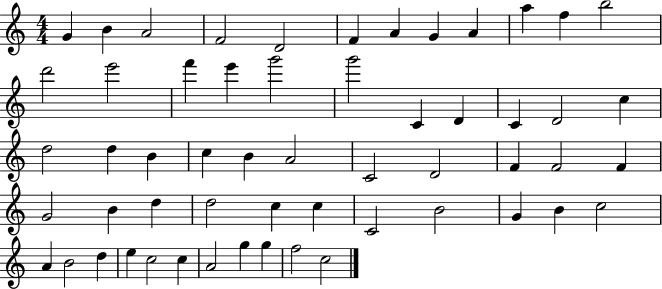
X:1
T:
M:4/4
L:1/8
K:C
G2 B2 A4 | F4 D4 | F2 A2 G2 A2 | a2 f2 b4 |
d'4 e'4 | f'2 e'2 g'4 | g'4 C2 D2 | C2 D4 c2 |
d4 d2 B2 | c2 B2 A4 | C4 D4 | F2 F4 F2 |
G4 B2 d2 | d4 c2 c2 | C4 B4 | G2 B2 c4 |
A2 B4 d2 | e2 c4 c2 | A4 g2 g2 | f4 c4 |]